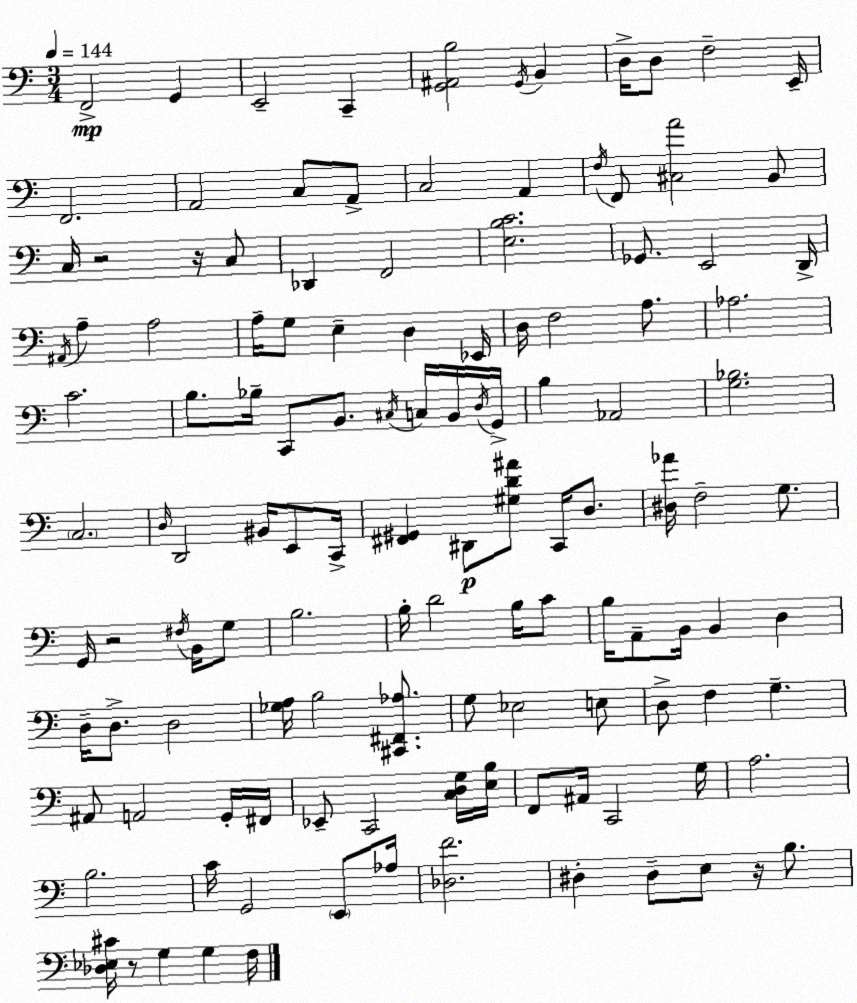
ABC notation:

X:1
T:
M:3/4
L:1/8
Q:1/4=144
K:Am clef=bass
!mp!!accent!F,,4 G,,2 | !tenuto!E,,4 !tenuto!C,,2 | [G,,^A,,B,]4 {/G,,/2} B,,2 | !accent!D,/2 D, !tenuto!F,4 !tenuto!E,,/2 |
F,,6 | A,,4 C, !accent!A,, | C,4 A,,2 | {/F,/2} F,, [^C,A]4 B,, |
C,/2 z4 z/2 C, | _D,,2 F,,4 | [E,B,C]6 | _G,,3/2 E,,4 !accent!D,,/2 |
{/^A,,/2} !tenuto!=A,2 =A,4 | !tenuto!A,/2 G, !tenuto!E,2 D,2 _E,,/2 | D,/2 F,4 A,3/2 | _A,6 |
C6 | B,3/2 !tenuto!_B,/2 C,, =B,,3/2 {/^C,/2} =C,/2 =B,,/2 {/D,/2} !accent!G,,/2 | B,2 _A,,4 | [G,_B,]6 |
C,6 | {D,/2} D,,4 ^B,,/2 E,, !accent!C,,/2 | [^F,,^G,,]2 !p!^D,, [^G,=D^A] C,,/2 =D,3/2 | [^D,_A]/2 !tenuto!F,4 G,3/2 |
G,,/2 z4 {/^F,/2} B,,/2 G, | B,6 | .B,/2 D4 B,/2 C | B,/2 !tenuto!A,, B,,/2 B,,2 D,2 |
!tenuto!D,/2 !accent!D,3/2 D,4 | [_G,A,]/2 B,4 [^C,,^F,,_A,]3/2 | G, _E,4 =E, | !accent!D, F,2 !tenuto!G,3 |
^A,, =A,,4 .G,,/2 ^F,,/2 | !tenuto!_E,, C,,4 [C,D,G,]/2 [=E,B,]/2 | F,, ^A,,/2 C,,4 G,/2 | A,6 |
B,6 | C/2 G,,4 E,, _A,/2 | [_D,F]6 | .^D,2 !tenuto!^D, E, z/2 B,3/2 |
[_D,_E,^C]/2 z G,2 G,2 F,/2 |]